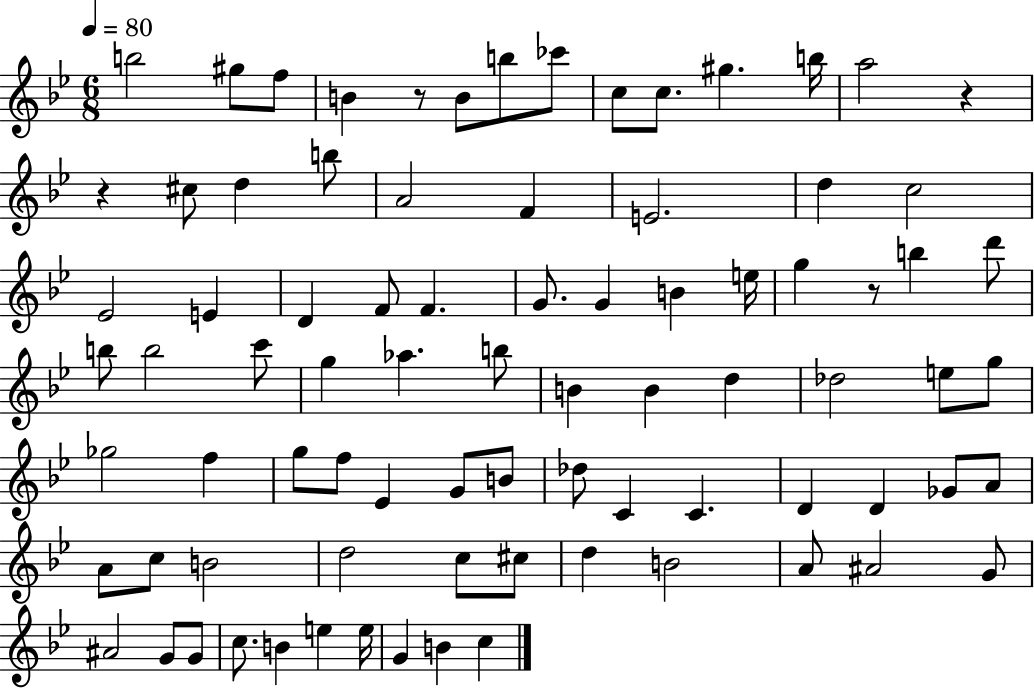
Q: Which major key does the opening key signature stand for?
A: Bb major